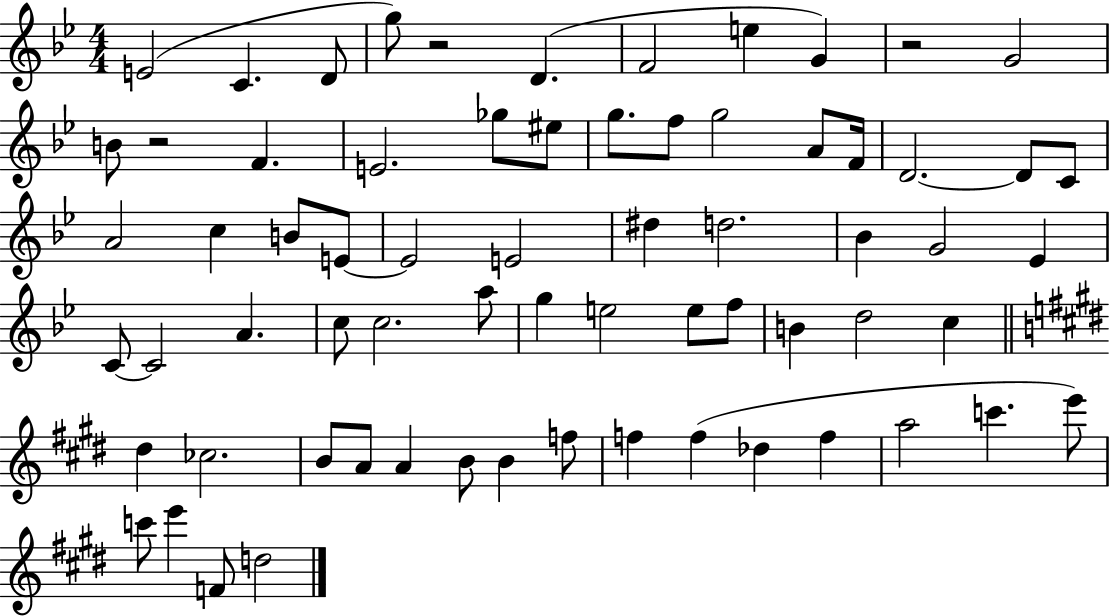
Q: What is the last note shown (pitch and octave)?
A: D5